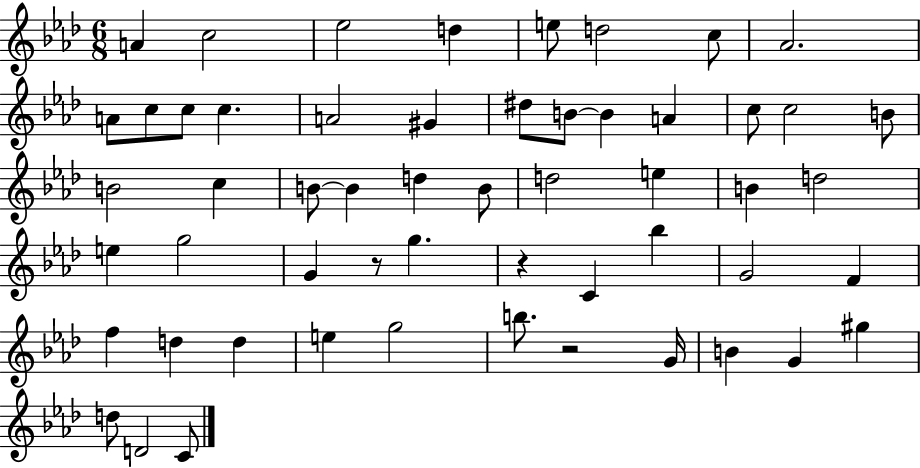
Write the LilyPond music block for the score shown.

{
  \clef treble
  \numericTimeSignature
  \time 6/8
  \key aes \major
  a'4 c''2 | ees''2 d''4 | e''8 d''2 c''8 | aes'2. | \break a'8 c''8 c''8 c''4. | a'2 gis'4 | dis''8 b'8~ b'4 a'4 | c''8 c''2 b'8 | \break b'2 c''4 | b'8~ b'4 d''4 b'8 | d''2 e''4 | b'4 d''2 | \break e''4 g''2 | g'4 r8 g''4. | r4 c'4 bes''4 | g'2 f'4 | \break f''4 d''4 d''4 | e''4 g''2 | b''8. r2 g'16 | b'4 g'4 gis''4 | \break d''8 d'2 c'8 | \bar "|."
}